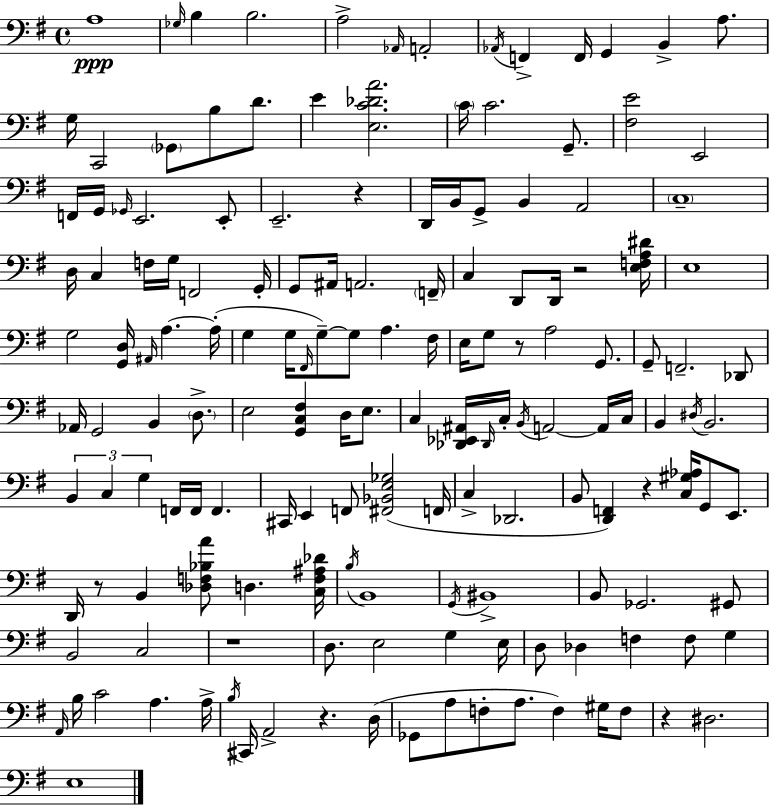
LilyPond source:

{
  \clef bass
  \time 4/4
  \defaultTimeSignature
  \key g \major
  a1\ppp | \grace { ges16 } b4 b2. | a2-> \grace { aes,16 } a,2-. | \acciaccatura { aes,16 } f,4-> f,16 g,4 b,4-> a8. | \break g16 c,2 \parenthesize ges,8 b8 d'8. | e'4 <e c' des' a'>2. | \parenthesize c'16 c'2. g,8.-- | <fis e'>2 e,2 | \break f,16 g,16 \grace { ges,16 } e,2. e,8-. | e,2.-- r4 | d,16 b,16 g,8-> b,4 a,2 | \parenthesize c1-- | \break d16 c4 f16 g16 f,2 g,16-. | g,8 ais,16 a,2. \parenthesize f,16-- | c4 d,8 d,16 r2 <e f a dis'>16 | e1 | \break g2 <g, d>16 \grace { ais,16 } a4.~ a16-.( | g4 g16 \grace { fis,16 } g8--~) g8 a4. fis16 | e16 g8 r8 a2 g,8. | g,8-- f,2.-- des,8 | \break aes,16 g,2 b,4 \parenthesize d8.-> | e2 <g, c fis>4 d16 e8. | c4 <des, ees, ais,>16 \grace { des,16 } c16-. \acciaccatura { b,16 } a,2~ a,16 c16 | b,4 \acciaccatura { dis16 } b,2. | \break \tuplet 3/2 { b,4 c4 g4 } f,16 f,16 f,4. | cis,16 e,4 f,8 <fis, bes, e ges>2( f,16 | c4-> des,2. | b,8 <d, f,>4) r4 <c gis aes>16 g,8 e,8. | \break d,16 r8 b,4 <des f bes a'>8 d4. <c f ais des'>16 | \acciaccatura { b16 } b,1 | \acciaccatura { g,16 } bis,1-> | b,8 ges,2. gis,8 | \break b,2 c2 | r1 | d8. e2 g4 e16 | d8 des4 f4 f8 g4 | \break \grace { a,16 } b16 c'2 a4. a16-> | \acciaccatura { b16 } cis,16 a,2-> r4. d16( | ges,8 a8 f8-. a8. f4) gis16 f8 | r4 dis2. | \break e1 | \bar "|."
}